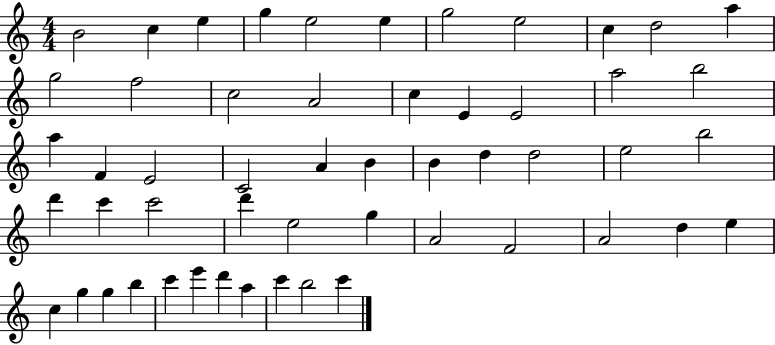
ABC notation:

X:1
T:
M:4/4
L:1/8
K:C
B4 c2 e2 | g2 e4 e2 | g4 e4 | c2 d4 a2 |
g4 f4 | c4 A4 | c2 E2 E4 | a4 b4 |
a2 F2 E4 | C4 A2 B2 | B2 d2 d4 | e4 b4 |
d'2 c'2 c'4 | d'2 e4 g2 | A4 F4 | A4 d2 e2 |
c2 g2 g2 b2 | c'2 e'2 d'2 a2 | c'2 b4 c'2 |]